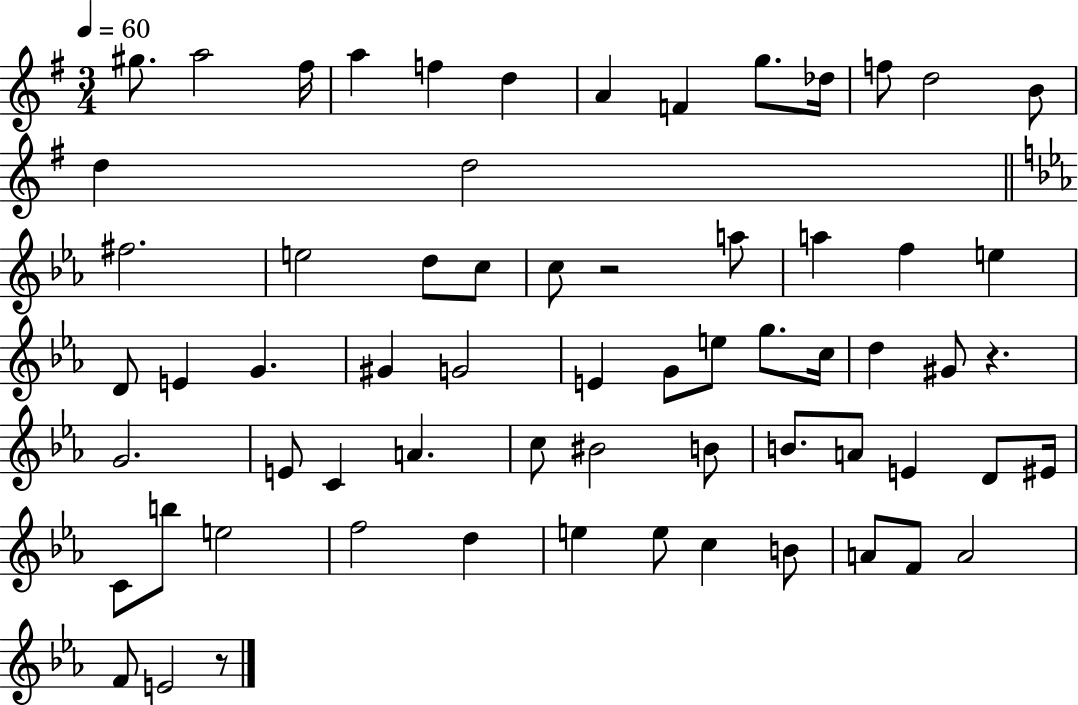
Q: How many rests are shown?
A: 3